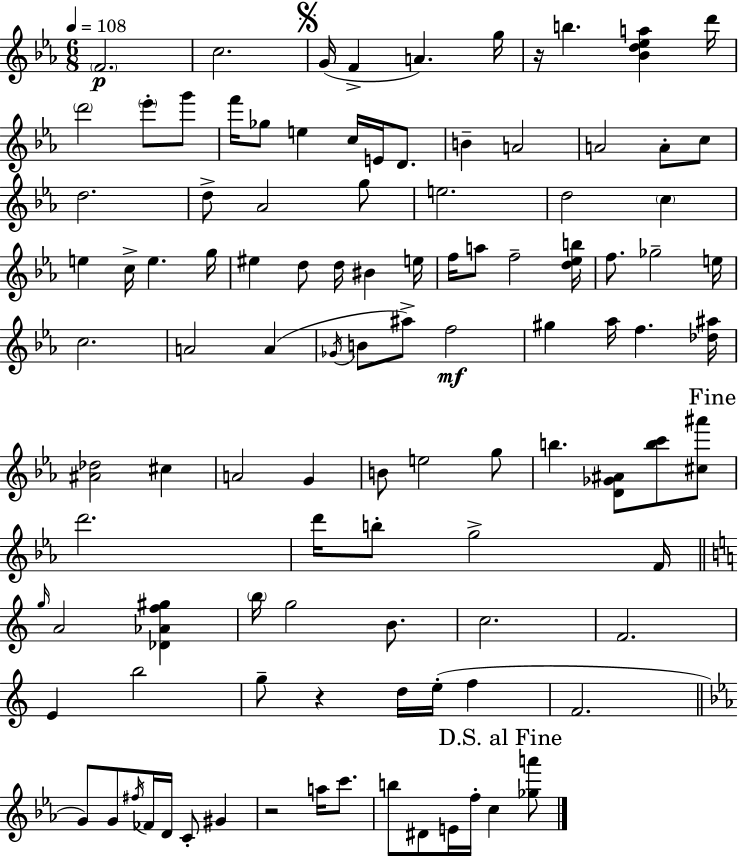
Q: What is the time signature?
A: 6/8